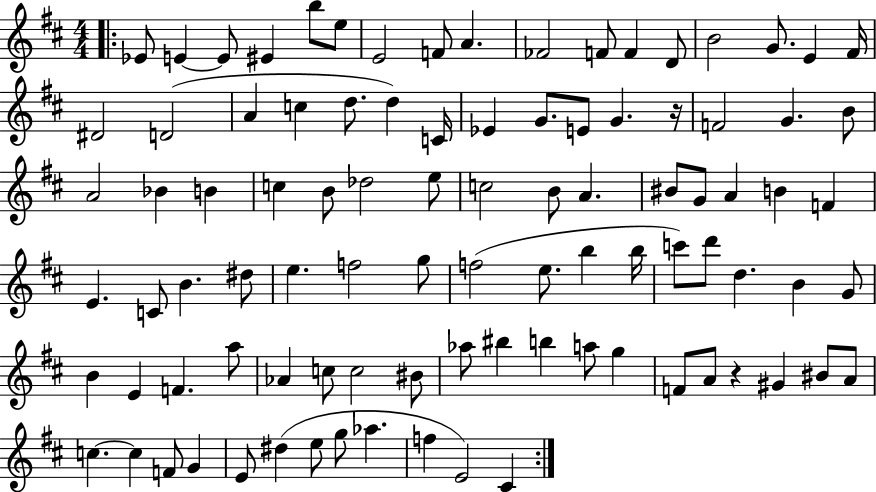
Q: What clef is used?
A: treble